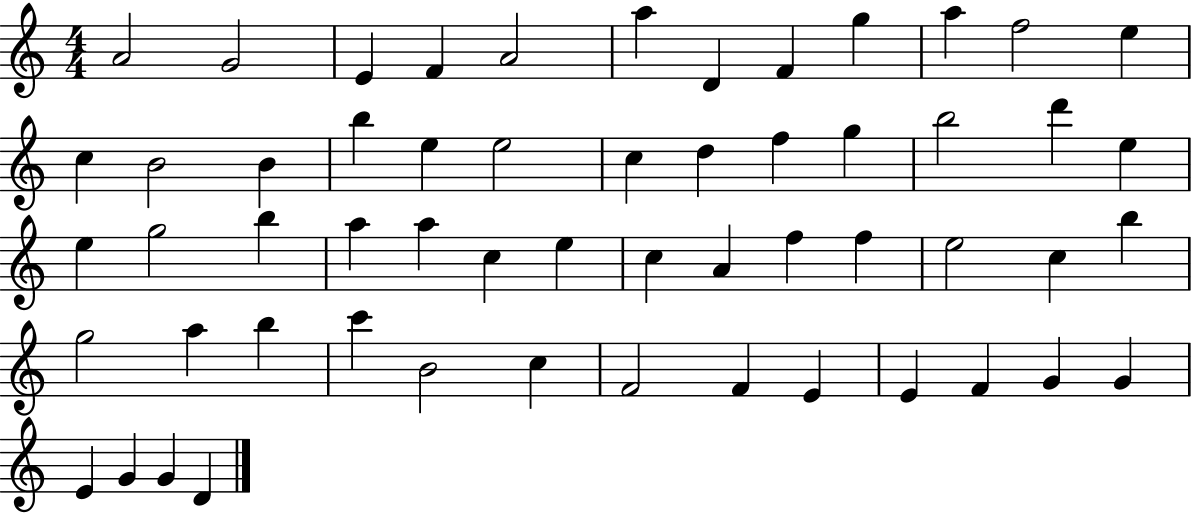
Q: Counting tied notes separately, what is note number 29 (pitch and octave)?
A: A5